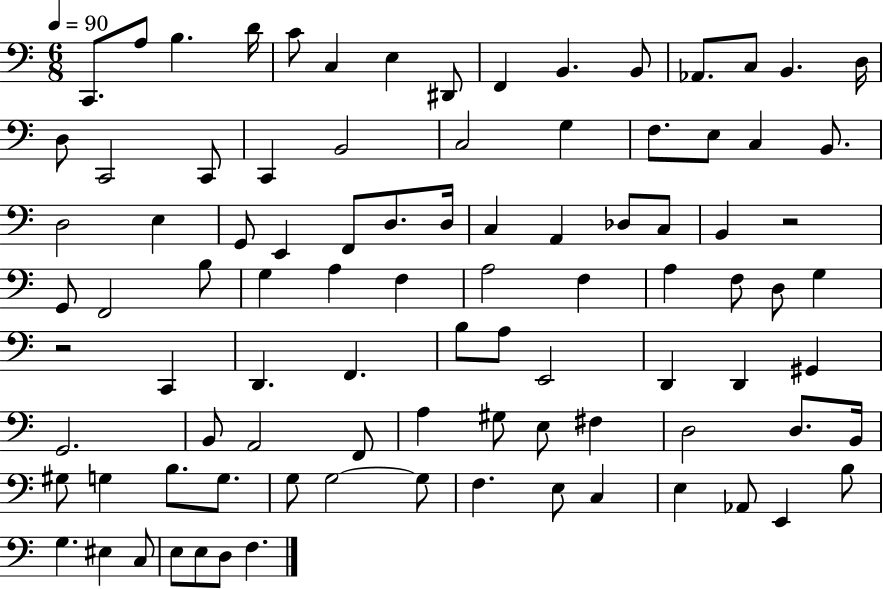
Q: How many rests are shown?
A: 2